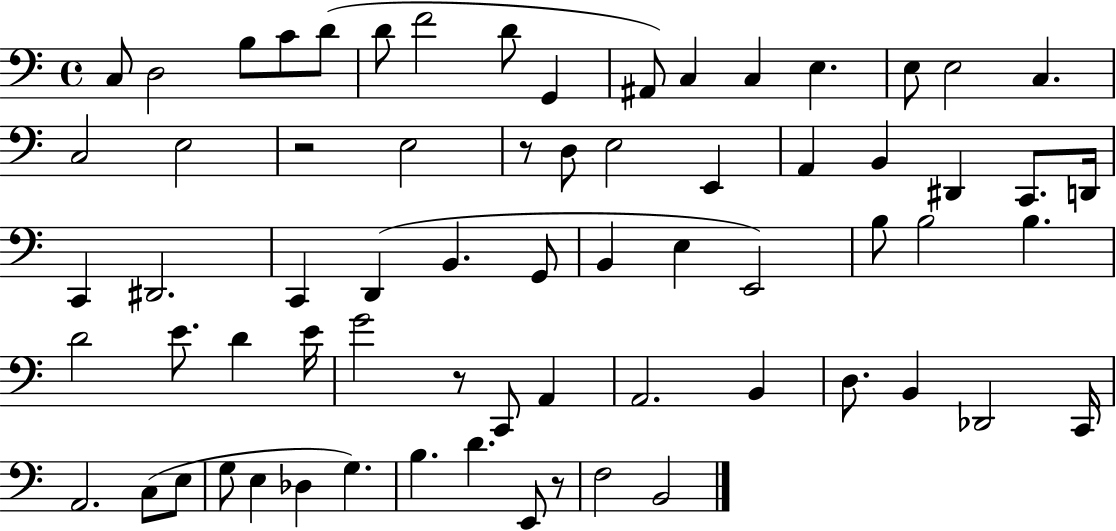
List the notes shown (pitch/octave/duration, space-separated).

C3/e D3/h B3/e C4/e D4/e D4/e F4/h D4/e G2/q A#2/e C3/q C3/q E3/q. E3/e E3/h C3/q. C3/h E3/h R/h E3/h R/e D3/e E3/h E2/q A2/q B2/q D#2/q C2/e. D2/s C2/q D#2/h. C2/q D2/q B2/q. G2/e B2/q E3/q E2/h B3/e B3/h B3/q. D4/h E4/e. D4/q E4/s G4/h R/e C2/e A2/q A2/h. B2/q D3/e. B2/q Db2/h C2/s A2/h. C3/e E3/e G3/e E3/q Db3/q G3/q. B3/q. D4/q. E2/e R/e F3/h B2/h